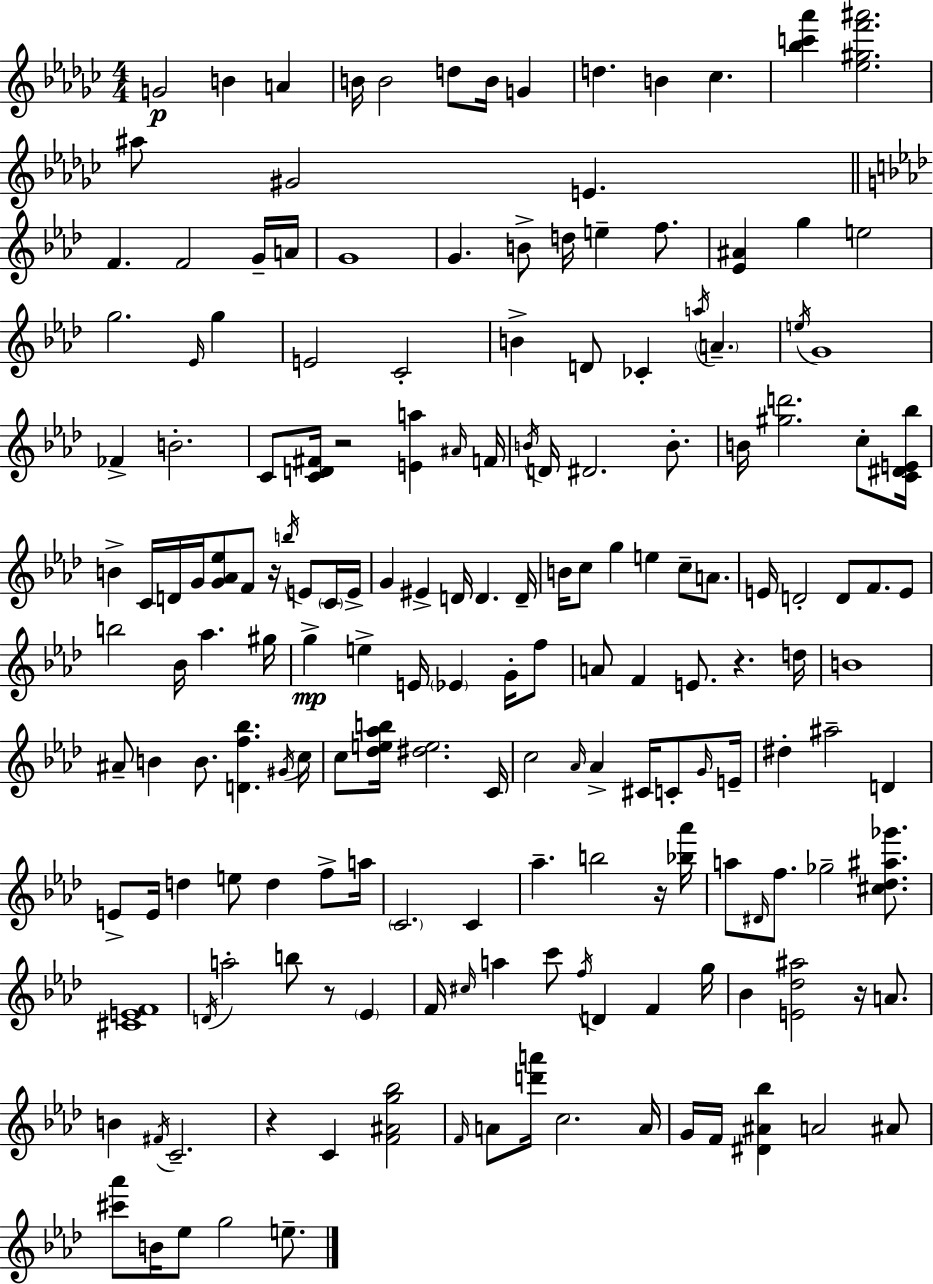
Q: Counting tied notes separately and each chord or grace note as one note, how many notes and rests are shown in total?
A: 177